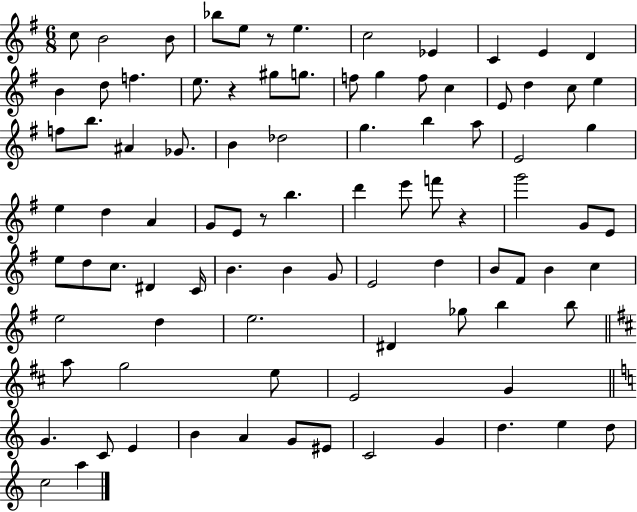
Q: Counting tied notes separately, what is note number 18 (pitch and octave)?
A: F5